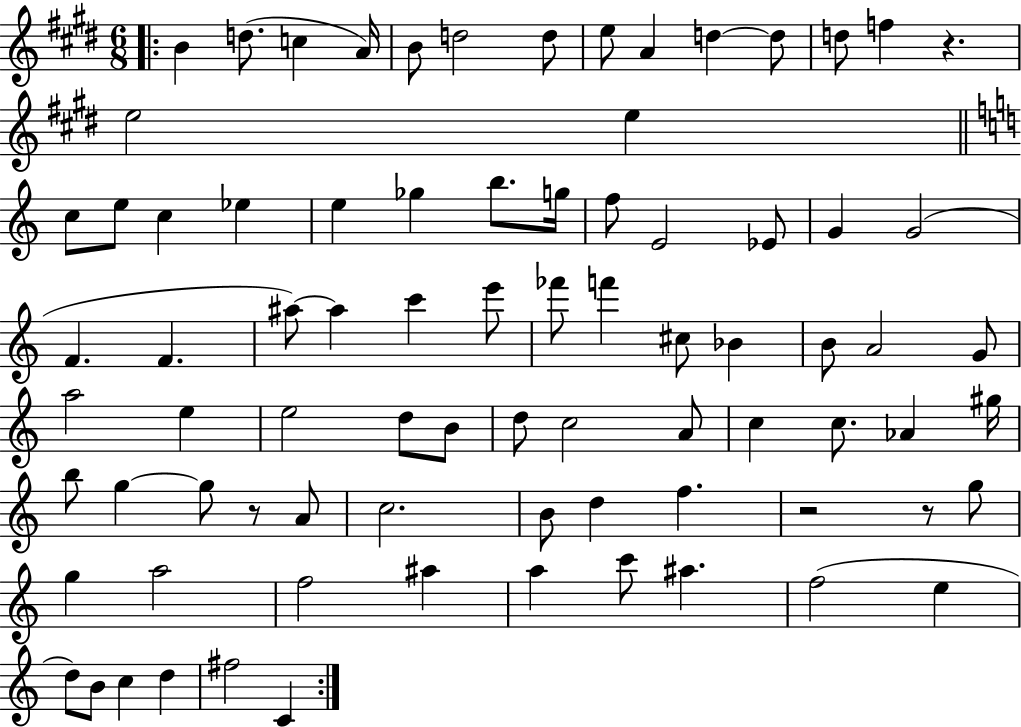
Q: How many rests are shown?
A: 4